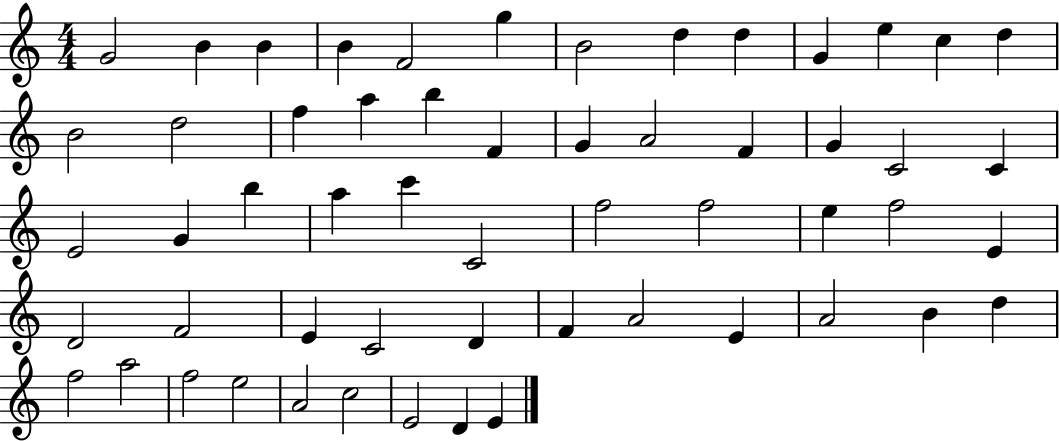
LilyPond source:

{
  \clef treble
  \numericTimeSignature
  \time 4/4
  \key c \major
  g'2 b'4 b'4 | b'4 f'2 g''4 | b'2 d''4 d''4 | g'4 e''4 c''4 d''4 | \break b'2 d''2 | f''4 a''4 b''4 f'4 | g'4 a'2 f'4 | g'4 c'2 c'4 | \break e'2 g'4 b''4 | a''4 c'''4 c'2 | f''2 f''2 | e''4 f''2 e'4 | \break d'2 f'2 | e'4 c'2 d'4 | f'4 a'2 e'4 | a'2 b'4 d''4 | \break f''2 a''2 | f''2 e''2 | a'2 c''2 | e'2 d'4 e'4 | \break \bar "|."
}